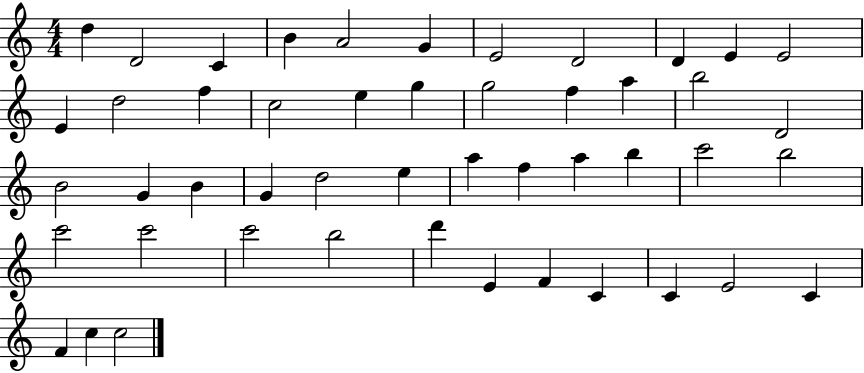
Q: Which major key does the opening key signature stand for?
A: C major